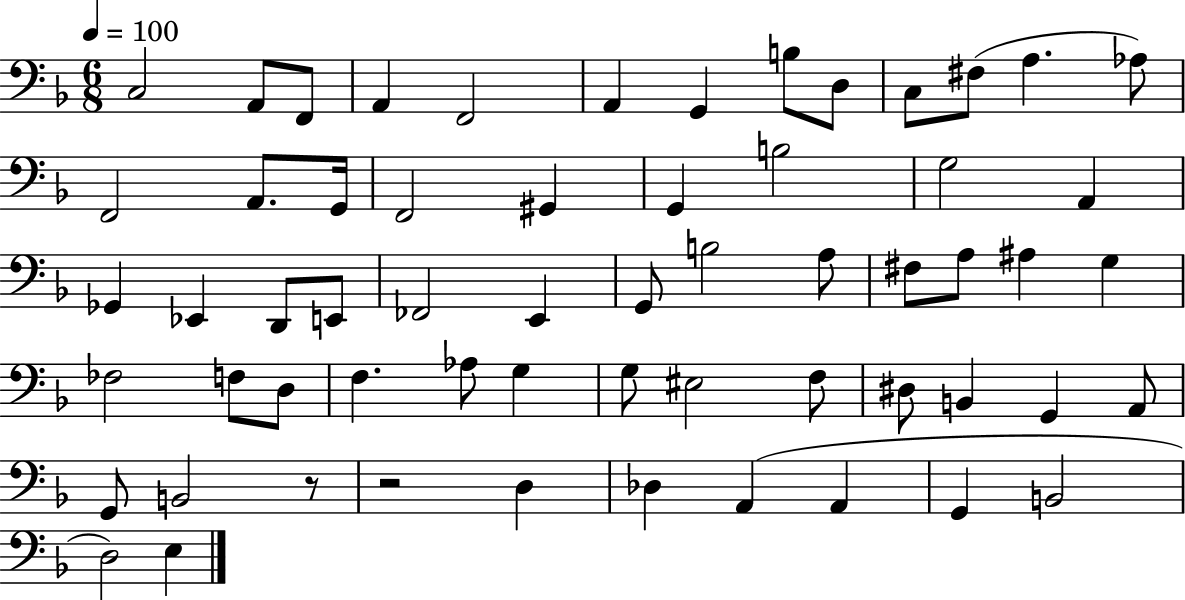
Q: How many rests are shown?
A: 2